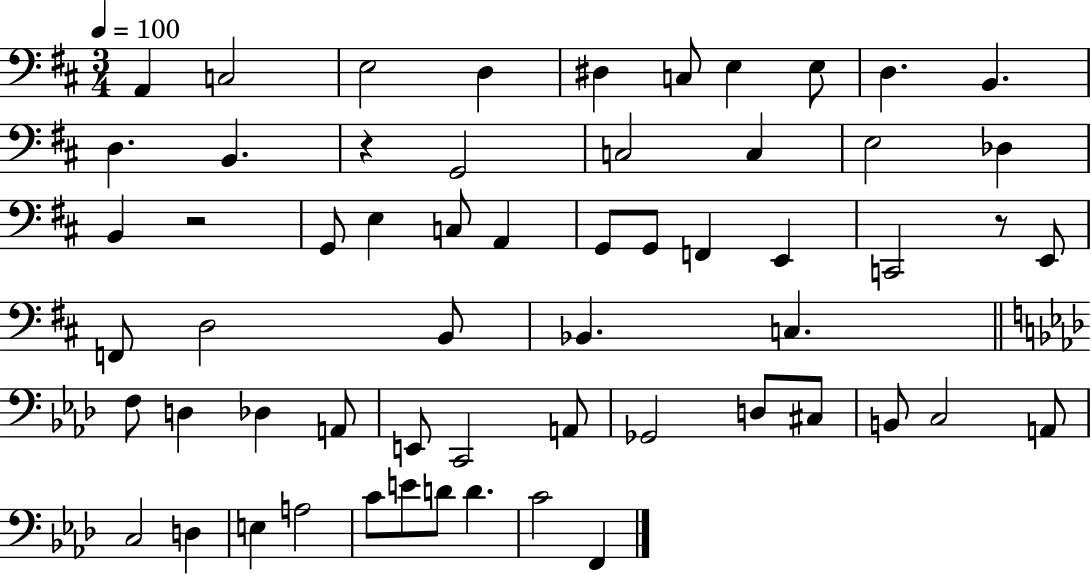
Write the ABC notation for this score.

X:1
T:
M:3/4
L:1/8
Q:1/4=100
K:D clef=bass
A,,2 =C,4 | E,4 D,2 | ^D,2 =C, E,2 E, | D,3 B,,3 |
D,3 B,,3 | z2 G,,4 | =C,4 =C,2 | E,4 _D,2 |
B,,2 z4 | G,, E,2 =C, A,,2 | G,, G,, =F,,2 E,,2 | =C,,4 z E,, |
=F,, D,4 B,, | _B,,3 =C,3 ||
K:Fm clef=bass
F, =D,2 _D,2 =A,, | =E,, C,,4 =A,, | _G,,4 =D, ^C, | =B,, C,4 =A,, |
C,4 =D,2 | =E,2 =A,4 | C =E =D =D3 | C4 F,,2 |]